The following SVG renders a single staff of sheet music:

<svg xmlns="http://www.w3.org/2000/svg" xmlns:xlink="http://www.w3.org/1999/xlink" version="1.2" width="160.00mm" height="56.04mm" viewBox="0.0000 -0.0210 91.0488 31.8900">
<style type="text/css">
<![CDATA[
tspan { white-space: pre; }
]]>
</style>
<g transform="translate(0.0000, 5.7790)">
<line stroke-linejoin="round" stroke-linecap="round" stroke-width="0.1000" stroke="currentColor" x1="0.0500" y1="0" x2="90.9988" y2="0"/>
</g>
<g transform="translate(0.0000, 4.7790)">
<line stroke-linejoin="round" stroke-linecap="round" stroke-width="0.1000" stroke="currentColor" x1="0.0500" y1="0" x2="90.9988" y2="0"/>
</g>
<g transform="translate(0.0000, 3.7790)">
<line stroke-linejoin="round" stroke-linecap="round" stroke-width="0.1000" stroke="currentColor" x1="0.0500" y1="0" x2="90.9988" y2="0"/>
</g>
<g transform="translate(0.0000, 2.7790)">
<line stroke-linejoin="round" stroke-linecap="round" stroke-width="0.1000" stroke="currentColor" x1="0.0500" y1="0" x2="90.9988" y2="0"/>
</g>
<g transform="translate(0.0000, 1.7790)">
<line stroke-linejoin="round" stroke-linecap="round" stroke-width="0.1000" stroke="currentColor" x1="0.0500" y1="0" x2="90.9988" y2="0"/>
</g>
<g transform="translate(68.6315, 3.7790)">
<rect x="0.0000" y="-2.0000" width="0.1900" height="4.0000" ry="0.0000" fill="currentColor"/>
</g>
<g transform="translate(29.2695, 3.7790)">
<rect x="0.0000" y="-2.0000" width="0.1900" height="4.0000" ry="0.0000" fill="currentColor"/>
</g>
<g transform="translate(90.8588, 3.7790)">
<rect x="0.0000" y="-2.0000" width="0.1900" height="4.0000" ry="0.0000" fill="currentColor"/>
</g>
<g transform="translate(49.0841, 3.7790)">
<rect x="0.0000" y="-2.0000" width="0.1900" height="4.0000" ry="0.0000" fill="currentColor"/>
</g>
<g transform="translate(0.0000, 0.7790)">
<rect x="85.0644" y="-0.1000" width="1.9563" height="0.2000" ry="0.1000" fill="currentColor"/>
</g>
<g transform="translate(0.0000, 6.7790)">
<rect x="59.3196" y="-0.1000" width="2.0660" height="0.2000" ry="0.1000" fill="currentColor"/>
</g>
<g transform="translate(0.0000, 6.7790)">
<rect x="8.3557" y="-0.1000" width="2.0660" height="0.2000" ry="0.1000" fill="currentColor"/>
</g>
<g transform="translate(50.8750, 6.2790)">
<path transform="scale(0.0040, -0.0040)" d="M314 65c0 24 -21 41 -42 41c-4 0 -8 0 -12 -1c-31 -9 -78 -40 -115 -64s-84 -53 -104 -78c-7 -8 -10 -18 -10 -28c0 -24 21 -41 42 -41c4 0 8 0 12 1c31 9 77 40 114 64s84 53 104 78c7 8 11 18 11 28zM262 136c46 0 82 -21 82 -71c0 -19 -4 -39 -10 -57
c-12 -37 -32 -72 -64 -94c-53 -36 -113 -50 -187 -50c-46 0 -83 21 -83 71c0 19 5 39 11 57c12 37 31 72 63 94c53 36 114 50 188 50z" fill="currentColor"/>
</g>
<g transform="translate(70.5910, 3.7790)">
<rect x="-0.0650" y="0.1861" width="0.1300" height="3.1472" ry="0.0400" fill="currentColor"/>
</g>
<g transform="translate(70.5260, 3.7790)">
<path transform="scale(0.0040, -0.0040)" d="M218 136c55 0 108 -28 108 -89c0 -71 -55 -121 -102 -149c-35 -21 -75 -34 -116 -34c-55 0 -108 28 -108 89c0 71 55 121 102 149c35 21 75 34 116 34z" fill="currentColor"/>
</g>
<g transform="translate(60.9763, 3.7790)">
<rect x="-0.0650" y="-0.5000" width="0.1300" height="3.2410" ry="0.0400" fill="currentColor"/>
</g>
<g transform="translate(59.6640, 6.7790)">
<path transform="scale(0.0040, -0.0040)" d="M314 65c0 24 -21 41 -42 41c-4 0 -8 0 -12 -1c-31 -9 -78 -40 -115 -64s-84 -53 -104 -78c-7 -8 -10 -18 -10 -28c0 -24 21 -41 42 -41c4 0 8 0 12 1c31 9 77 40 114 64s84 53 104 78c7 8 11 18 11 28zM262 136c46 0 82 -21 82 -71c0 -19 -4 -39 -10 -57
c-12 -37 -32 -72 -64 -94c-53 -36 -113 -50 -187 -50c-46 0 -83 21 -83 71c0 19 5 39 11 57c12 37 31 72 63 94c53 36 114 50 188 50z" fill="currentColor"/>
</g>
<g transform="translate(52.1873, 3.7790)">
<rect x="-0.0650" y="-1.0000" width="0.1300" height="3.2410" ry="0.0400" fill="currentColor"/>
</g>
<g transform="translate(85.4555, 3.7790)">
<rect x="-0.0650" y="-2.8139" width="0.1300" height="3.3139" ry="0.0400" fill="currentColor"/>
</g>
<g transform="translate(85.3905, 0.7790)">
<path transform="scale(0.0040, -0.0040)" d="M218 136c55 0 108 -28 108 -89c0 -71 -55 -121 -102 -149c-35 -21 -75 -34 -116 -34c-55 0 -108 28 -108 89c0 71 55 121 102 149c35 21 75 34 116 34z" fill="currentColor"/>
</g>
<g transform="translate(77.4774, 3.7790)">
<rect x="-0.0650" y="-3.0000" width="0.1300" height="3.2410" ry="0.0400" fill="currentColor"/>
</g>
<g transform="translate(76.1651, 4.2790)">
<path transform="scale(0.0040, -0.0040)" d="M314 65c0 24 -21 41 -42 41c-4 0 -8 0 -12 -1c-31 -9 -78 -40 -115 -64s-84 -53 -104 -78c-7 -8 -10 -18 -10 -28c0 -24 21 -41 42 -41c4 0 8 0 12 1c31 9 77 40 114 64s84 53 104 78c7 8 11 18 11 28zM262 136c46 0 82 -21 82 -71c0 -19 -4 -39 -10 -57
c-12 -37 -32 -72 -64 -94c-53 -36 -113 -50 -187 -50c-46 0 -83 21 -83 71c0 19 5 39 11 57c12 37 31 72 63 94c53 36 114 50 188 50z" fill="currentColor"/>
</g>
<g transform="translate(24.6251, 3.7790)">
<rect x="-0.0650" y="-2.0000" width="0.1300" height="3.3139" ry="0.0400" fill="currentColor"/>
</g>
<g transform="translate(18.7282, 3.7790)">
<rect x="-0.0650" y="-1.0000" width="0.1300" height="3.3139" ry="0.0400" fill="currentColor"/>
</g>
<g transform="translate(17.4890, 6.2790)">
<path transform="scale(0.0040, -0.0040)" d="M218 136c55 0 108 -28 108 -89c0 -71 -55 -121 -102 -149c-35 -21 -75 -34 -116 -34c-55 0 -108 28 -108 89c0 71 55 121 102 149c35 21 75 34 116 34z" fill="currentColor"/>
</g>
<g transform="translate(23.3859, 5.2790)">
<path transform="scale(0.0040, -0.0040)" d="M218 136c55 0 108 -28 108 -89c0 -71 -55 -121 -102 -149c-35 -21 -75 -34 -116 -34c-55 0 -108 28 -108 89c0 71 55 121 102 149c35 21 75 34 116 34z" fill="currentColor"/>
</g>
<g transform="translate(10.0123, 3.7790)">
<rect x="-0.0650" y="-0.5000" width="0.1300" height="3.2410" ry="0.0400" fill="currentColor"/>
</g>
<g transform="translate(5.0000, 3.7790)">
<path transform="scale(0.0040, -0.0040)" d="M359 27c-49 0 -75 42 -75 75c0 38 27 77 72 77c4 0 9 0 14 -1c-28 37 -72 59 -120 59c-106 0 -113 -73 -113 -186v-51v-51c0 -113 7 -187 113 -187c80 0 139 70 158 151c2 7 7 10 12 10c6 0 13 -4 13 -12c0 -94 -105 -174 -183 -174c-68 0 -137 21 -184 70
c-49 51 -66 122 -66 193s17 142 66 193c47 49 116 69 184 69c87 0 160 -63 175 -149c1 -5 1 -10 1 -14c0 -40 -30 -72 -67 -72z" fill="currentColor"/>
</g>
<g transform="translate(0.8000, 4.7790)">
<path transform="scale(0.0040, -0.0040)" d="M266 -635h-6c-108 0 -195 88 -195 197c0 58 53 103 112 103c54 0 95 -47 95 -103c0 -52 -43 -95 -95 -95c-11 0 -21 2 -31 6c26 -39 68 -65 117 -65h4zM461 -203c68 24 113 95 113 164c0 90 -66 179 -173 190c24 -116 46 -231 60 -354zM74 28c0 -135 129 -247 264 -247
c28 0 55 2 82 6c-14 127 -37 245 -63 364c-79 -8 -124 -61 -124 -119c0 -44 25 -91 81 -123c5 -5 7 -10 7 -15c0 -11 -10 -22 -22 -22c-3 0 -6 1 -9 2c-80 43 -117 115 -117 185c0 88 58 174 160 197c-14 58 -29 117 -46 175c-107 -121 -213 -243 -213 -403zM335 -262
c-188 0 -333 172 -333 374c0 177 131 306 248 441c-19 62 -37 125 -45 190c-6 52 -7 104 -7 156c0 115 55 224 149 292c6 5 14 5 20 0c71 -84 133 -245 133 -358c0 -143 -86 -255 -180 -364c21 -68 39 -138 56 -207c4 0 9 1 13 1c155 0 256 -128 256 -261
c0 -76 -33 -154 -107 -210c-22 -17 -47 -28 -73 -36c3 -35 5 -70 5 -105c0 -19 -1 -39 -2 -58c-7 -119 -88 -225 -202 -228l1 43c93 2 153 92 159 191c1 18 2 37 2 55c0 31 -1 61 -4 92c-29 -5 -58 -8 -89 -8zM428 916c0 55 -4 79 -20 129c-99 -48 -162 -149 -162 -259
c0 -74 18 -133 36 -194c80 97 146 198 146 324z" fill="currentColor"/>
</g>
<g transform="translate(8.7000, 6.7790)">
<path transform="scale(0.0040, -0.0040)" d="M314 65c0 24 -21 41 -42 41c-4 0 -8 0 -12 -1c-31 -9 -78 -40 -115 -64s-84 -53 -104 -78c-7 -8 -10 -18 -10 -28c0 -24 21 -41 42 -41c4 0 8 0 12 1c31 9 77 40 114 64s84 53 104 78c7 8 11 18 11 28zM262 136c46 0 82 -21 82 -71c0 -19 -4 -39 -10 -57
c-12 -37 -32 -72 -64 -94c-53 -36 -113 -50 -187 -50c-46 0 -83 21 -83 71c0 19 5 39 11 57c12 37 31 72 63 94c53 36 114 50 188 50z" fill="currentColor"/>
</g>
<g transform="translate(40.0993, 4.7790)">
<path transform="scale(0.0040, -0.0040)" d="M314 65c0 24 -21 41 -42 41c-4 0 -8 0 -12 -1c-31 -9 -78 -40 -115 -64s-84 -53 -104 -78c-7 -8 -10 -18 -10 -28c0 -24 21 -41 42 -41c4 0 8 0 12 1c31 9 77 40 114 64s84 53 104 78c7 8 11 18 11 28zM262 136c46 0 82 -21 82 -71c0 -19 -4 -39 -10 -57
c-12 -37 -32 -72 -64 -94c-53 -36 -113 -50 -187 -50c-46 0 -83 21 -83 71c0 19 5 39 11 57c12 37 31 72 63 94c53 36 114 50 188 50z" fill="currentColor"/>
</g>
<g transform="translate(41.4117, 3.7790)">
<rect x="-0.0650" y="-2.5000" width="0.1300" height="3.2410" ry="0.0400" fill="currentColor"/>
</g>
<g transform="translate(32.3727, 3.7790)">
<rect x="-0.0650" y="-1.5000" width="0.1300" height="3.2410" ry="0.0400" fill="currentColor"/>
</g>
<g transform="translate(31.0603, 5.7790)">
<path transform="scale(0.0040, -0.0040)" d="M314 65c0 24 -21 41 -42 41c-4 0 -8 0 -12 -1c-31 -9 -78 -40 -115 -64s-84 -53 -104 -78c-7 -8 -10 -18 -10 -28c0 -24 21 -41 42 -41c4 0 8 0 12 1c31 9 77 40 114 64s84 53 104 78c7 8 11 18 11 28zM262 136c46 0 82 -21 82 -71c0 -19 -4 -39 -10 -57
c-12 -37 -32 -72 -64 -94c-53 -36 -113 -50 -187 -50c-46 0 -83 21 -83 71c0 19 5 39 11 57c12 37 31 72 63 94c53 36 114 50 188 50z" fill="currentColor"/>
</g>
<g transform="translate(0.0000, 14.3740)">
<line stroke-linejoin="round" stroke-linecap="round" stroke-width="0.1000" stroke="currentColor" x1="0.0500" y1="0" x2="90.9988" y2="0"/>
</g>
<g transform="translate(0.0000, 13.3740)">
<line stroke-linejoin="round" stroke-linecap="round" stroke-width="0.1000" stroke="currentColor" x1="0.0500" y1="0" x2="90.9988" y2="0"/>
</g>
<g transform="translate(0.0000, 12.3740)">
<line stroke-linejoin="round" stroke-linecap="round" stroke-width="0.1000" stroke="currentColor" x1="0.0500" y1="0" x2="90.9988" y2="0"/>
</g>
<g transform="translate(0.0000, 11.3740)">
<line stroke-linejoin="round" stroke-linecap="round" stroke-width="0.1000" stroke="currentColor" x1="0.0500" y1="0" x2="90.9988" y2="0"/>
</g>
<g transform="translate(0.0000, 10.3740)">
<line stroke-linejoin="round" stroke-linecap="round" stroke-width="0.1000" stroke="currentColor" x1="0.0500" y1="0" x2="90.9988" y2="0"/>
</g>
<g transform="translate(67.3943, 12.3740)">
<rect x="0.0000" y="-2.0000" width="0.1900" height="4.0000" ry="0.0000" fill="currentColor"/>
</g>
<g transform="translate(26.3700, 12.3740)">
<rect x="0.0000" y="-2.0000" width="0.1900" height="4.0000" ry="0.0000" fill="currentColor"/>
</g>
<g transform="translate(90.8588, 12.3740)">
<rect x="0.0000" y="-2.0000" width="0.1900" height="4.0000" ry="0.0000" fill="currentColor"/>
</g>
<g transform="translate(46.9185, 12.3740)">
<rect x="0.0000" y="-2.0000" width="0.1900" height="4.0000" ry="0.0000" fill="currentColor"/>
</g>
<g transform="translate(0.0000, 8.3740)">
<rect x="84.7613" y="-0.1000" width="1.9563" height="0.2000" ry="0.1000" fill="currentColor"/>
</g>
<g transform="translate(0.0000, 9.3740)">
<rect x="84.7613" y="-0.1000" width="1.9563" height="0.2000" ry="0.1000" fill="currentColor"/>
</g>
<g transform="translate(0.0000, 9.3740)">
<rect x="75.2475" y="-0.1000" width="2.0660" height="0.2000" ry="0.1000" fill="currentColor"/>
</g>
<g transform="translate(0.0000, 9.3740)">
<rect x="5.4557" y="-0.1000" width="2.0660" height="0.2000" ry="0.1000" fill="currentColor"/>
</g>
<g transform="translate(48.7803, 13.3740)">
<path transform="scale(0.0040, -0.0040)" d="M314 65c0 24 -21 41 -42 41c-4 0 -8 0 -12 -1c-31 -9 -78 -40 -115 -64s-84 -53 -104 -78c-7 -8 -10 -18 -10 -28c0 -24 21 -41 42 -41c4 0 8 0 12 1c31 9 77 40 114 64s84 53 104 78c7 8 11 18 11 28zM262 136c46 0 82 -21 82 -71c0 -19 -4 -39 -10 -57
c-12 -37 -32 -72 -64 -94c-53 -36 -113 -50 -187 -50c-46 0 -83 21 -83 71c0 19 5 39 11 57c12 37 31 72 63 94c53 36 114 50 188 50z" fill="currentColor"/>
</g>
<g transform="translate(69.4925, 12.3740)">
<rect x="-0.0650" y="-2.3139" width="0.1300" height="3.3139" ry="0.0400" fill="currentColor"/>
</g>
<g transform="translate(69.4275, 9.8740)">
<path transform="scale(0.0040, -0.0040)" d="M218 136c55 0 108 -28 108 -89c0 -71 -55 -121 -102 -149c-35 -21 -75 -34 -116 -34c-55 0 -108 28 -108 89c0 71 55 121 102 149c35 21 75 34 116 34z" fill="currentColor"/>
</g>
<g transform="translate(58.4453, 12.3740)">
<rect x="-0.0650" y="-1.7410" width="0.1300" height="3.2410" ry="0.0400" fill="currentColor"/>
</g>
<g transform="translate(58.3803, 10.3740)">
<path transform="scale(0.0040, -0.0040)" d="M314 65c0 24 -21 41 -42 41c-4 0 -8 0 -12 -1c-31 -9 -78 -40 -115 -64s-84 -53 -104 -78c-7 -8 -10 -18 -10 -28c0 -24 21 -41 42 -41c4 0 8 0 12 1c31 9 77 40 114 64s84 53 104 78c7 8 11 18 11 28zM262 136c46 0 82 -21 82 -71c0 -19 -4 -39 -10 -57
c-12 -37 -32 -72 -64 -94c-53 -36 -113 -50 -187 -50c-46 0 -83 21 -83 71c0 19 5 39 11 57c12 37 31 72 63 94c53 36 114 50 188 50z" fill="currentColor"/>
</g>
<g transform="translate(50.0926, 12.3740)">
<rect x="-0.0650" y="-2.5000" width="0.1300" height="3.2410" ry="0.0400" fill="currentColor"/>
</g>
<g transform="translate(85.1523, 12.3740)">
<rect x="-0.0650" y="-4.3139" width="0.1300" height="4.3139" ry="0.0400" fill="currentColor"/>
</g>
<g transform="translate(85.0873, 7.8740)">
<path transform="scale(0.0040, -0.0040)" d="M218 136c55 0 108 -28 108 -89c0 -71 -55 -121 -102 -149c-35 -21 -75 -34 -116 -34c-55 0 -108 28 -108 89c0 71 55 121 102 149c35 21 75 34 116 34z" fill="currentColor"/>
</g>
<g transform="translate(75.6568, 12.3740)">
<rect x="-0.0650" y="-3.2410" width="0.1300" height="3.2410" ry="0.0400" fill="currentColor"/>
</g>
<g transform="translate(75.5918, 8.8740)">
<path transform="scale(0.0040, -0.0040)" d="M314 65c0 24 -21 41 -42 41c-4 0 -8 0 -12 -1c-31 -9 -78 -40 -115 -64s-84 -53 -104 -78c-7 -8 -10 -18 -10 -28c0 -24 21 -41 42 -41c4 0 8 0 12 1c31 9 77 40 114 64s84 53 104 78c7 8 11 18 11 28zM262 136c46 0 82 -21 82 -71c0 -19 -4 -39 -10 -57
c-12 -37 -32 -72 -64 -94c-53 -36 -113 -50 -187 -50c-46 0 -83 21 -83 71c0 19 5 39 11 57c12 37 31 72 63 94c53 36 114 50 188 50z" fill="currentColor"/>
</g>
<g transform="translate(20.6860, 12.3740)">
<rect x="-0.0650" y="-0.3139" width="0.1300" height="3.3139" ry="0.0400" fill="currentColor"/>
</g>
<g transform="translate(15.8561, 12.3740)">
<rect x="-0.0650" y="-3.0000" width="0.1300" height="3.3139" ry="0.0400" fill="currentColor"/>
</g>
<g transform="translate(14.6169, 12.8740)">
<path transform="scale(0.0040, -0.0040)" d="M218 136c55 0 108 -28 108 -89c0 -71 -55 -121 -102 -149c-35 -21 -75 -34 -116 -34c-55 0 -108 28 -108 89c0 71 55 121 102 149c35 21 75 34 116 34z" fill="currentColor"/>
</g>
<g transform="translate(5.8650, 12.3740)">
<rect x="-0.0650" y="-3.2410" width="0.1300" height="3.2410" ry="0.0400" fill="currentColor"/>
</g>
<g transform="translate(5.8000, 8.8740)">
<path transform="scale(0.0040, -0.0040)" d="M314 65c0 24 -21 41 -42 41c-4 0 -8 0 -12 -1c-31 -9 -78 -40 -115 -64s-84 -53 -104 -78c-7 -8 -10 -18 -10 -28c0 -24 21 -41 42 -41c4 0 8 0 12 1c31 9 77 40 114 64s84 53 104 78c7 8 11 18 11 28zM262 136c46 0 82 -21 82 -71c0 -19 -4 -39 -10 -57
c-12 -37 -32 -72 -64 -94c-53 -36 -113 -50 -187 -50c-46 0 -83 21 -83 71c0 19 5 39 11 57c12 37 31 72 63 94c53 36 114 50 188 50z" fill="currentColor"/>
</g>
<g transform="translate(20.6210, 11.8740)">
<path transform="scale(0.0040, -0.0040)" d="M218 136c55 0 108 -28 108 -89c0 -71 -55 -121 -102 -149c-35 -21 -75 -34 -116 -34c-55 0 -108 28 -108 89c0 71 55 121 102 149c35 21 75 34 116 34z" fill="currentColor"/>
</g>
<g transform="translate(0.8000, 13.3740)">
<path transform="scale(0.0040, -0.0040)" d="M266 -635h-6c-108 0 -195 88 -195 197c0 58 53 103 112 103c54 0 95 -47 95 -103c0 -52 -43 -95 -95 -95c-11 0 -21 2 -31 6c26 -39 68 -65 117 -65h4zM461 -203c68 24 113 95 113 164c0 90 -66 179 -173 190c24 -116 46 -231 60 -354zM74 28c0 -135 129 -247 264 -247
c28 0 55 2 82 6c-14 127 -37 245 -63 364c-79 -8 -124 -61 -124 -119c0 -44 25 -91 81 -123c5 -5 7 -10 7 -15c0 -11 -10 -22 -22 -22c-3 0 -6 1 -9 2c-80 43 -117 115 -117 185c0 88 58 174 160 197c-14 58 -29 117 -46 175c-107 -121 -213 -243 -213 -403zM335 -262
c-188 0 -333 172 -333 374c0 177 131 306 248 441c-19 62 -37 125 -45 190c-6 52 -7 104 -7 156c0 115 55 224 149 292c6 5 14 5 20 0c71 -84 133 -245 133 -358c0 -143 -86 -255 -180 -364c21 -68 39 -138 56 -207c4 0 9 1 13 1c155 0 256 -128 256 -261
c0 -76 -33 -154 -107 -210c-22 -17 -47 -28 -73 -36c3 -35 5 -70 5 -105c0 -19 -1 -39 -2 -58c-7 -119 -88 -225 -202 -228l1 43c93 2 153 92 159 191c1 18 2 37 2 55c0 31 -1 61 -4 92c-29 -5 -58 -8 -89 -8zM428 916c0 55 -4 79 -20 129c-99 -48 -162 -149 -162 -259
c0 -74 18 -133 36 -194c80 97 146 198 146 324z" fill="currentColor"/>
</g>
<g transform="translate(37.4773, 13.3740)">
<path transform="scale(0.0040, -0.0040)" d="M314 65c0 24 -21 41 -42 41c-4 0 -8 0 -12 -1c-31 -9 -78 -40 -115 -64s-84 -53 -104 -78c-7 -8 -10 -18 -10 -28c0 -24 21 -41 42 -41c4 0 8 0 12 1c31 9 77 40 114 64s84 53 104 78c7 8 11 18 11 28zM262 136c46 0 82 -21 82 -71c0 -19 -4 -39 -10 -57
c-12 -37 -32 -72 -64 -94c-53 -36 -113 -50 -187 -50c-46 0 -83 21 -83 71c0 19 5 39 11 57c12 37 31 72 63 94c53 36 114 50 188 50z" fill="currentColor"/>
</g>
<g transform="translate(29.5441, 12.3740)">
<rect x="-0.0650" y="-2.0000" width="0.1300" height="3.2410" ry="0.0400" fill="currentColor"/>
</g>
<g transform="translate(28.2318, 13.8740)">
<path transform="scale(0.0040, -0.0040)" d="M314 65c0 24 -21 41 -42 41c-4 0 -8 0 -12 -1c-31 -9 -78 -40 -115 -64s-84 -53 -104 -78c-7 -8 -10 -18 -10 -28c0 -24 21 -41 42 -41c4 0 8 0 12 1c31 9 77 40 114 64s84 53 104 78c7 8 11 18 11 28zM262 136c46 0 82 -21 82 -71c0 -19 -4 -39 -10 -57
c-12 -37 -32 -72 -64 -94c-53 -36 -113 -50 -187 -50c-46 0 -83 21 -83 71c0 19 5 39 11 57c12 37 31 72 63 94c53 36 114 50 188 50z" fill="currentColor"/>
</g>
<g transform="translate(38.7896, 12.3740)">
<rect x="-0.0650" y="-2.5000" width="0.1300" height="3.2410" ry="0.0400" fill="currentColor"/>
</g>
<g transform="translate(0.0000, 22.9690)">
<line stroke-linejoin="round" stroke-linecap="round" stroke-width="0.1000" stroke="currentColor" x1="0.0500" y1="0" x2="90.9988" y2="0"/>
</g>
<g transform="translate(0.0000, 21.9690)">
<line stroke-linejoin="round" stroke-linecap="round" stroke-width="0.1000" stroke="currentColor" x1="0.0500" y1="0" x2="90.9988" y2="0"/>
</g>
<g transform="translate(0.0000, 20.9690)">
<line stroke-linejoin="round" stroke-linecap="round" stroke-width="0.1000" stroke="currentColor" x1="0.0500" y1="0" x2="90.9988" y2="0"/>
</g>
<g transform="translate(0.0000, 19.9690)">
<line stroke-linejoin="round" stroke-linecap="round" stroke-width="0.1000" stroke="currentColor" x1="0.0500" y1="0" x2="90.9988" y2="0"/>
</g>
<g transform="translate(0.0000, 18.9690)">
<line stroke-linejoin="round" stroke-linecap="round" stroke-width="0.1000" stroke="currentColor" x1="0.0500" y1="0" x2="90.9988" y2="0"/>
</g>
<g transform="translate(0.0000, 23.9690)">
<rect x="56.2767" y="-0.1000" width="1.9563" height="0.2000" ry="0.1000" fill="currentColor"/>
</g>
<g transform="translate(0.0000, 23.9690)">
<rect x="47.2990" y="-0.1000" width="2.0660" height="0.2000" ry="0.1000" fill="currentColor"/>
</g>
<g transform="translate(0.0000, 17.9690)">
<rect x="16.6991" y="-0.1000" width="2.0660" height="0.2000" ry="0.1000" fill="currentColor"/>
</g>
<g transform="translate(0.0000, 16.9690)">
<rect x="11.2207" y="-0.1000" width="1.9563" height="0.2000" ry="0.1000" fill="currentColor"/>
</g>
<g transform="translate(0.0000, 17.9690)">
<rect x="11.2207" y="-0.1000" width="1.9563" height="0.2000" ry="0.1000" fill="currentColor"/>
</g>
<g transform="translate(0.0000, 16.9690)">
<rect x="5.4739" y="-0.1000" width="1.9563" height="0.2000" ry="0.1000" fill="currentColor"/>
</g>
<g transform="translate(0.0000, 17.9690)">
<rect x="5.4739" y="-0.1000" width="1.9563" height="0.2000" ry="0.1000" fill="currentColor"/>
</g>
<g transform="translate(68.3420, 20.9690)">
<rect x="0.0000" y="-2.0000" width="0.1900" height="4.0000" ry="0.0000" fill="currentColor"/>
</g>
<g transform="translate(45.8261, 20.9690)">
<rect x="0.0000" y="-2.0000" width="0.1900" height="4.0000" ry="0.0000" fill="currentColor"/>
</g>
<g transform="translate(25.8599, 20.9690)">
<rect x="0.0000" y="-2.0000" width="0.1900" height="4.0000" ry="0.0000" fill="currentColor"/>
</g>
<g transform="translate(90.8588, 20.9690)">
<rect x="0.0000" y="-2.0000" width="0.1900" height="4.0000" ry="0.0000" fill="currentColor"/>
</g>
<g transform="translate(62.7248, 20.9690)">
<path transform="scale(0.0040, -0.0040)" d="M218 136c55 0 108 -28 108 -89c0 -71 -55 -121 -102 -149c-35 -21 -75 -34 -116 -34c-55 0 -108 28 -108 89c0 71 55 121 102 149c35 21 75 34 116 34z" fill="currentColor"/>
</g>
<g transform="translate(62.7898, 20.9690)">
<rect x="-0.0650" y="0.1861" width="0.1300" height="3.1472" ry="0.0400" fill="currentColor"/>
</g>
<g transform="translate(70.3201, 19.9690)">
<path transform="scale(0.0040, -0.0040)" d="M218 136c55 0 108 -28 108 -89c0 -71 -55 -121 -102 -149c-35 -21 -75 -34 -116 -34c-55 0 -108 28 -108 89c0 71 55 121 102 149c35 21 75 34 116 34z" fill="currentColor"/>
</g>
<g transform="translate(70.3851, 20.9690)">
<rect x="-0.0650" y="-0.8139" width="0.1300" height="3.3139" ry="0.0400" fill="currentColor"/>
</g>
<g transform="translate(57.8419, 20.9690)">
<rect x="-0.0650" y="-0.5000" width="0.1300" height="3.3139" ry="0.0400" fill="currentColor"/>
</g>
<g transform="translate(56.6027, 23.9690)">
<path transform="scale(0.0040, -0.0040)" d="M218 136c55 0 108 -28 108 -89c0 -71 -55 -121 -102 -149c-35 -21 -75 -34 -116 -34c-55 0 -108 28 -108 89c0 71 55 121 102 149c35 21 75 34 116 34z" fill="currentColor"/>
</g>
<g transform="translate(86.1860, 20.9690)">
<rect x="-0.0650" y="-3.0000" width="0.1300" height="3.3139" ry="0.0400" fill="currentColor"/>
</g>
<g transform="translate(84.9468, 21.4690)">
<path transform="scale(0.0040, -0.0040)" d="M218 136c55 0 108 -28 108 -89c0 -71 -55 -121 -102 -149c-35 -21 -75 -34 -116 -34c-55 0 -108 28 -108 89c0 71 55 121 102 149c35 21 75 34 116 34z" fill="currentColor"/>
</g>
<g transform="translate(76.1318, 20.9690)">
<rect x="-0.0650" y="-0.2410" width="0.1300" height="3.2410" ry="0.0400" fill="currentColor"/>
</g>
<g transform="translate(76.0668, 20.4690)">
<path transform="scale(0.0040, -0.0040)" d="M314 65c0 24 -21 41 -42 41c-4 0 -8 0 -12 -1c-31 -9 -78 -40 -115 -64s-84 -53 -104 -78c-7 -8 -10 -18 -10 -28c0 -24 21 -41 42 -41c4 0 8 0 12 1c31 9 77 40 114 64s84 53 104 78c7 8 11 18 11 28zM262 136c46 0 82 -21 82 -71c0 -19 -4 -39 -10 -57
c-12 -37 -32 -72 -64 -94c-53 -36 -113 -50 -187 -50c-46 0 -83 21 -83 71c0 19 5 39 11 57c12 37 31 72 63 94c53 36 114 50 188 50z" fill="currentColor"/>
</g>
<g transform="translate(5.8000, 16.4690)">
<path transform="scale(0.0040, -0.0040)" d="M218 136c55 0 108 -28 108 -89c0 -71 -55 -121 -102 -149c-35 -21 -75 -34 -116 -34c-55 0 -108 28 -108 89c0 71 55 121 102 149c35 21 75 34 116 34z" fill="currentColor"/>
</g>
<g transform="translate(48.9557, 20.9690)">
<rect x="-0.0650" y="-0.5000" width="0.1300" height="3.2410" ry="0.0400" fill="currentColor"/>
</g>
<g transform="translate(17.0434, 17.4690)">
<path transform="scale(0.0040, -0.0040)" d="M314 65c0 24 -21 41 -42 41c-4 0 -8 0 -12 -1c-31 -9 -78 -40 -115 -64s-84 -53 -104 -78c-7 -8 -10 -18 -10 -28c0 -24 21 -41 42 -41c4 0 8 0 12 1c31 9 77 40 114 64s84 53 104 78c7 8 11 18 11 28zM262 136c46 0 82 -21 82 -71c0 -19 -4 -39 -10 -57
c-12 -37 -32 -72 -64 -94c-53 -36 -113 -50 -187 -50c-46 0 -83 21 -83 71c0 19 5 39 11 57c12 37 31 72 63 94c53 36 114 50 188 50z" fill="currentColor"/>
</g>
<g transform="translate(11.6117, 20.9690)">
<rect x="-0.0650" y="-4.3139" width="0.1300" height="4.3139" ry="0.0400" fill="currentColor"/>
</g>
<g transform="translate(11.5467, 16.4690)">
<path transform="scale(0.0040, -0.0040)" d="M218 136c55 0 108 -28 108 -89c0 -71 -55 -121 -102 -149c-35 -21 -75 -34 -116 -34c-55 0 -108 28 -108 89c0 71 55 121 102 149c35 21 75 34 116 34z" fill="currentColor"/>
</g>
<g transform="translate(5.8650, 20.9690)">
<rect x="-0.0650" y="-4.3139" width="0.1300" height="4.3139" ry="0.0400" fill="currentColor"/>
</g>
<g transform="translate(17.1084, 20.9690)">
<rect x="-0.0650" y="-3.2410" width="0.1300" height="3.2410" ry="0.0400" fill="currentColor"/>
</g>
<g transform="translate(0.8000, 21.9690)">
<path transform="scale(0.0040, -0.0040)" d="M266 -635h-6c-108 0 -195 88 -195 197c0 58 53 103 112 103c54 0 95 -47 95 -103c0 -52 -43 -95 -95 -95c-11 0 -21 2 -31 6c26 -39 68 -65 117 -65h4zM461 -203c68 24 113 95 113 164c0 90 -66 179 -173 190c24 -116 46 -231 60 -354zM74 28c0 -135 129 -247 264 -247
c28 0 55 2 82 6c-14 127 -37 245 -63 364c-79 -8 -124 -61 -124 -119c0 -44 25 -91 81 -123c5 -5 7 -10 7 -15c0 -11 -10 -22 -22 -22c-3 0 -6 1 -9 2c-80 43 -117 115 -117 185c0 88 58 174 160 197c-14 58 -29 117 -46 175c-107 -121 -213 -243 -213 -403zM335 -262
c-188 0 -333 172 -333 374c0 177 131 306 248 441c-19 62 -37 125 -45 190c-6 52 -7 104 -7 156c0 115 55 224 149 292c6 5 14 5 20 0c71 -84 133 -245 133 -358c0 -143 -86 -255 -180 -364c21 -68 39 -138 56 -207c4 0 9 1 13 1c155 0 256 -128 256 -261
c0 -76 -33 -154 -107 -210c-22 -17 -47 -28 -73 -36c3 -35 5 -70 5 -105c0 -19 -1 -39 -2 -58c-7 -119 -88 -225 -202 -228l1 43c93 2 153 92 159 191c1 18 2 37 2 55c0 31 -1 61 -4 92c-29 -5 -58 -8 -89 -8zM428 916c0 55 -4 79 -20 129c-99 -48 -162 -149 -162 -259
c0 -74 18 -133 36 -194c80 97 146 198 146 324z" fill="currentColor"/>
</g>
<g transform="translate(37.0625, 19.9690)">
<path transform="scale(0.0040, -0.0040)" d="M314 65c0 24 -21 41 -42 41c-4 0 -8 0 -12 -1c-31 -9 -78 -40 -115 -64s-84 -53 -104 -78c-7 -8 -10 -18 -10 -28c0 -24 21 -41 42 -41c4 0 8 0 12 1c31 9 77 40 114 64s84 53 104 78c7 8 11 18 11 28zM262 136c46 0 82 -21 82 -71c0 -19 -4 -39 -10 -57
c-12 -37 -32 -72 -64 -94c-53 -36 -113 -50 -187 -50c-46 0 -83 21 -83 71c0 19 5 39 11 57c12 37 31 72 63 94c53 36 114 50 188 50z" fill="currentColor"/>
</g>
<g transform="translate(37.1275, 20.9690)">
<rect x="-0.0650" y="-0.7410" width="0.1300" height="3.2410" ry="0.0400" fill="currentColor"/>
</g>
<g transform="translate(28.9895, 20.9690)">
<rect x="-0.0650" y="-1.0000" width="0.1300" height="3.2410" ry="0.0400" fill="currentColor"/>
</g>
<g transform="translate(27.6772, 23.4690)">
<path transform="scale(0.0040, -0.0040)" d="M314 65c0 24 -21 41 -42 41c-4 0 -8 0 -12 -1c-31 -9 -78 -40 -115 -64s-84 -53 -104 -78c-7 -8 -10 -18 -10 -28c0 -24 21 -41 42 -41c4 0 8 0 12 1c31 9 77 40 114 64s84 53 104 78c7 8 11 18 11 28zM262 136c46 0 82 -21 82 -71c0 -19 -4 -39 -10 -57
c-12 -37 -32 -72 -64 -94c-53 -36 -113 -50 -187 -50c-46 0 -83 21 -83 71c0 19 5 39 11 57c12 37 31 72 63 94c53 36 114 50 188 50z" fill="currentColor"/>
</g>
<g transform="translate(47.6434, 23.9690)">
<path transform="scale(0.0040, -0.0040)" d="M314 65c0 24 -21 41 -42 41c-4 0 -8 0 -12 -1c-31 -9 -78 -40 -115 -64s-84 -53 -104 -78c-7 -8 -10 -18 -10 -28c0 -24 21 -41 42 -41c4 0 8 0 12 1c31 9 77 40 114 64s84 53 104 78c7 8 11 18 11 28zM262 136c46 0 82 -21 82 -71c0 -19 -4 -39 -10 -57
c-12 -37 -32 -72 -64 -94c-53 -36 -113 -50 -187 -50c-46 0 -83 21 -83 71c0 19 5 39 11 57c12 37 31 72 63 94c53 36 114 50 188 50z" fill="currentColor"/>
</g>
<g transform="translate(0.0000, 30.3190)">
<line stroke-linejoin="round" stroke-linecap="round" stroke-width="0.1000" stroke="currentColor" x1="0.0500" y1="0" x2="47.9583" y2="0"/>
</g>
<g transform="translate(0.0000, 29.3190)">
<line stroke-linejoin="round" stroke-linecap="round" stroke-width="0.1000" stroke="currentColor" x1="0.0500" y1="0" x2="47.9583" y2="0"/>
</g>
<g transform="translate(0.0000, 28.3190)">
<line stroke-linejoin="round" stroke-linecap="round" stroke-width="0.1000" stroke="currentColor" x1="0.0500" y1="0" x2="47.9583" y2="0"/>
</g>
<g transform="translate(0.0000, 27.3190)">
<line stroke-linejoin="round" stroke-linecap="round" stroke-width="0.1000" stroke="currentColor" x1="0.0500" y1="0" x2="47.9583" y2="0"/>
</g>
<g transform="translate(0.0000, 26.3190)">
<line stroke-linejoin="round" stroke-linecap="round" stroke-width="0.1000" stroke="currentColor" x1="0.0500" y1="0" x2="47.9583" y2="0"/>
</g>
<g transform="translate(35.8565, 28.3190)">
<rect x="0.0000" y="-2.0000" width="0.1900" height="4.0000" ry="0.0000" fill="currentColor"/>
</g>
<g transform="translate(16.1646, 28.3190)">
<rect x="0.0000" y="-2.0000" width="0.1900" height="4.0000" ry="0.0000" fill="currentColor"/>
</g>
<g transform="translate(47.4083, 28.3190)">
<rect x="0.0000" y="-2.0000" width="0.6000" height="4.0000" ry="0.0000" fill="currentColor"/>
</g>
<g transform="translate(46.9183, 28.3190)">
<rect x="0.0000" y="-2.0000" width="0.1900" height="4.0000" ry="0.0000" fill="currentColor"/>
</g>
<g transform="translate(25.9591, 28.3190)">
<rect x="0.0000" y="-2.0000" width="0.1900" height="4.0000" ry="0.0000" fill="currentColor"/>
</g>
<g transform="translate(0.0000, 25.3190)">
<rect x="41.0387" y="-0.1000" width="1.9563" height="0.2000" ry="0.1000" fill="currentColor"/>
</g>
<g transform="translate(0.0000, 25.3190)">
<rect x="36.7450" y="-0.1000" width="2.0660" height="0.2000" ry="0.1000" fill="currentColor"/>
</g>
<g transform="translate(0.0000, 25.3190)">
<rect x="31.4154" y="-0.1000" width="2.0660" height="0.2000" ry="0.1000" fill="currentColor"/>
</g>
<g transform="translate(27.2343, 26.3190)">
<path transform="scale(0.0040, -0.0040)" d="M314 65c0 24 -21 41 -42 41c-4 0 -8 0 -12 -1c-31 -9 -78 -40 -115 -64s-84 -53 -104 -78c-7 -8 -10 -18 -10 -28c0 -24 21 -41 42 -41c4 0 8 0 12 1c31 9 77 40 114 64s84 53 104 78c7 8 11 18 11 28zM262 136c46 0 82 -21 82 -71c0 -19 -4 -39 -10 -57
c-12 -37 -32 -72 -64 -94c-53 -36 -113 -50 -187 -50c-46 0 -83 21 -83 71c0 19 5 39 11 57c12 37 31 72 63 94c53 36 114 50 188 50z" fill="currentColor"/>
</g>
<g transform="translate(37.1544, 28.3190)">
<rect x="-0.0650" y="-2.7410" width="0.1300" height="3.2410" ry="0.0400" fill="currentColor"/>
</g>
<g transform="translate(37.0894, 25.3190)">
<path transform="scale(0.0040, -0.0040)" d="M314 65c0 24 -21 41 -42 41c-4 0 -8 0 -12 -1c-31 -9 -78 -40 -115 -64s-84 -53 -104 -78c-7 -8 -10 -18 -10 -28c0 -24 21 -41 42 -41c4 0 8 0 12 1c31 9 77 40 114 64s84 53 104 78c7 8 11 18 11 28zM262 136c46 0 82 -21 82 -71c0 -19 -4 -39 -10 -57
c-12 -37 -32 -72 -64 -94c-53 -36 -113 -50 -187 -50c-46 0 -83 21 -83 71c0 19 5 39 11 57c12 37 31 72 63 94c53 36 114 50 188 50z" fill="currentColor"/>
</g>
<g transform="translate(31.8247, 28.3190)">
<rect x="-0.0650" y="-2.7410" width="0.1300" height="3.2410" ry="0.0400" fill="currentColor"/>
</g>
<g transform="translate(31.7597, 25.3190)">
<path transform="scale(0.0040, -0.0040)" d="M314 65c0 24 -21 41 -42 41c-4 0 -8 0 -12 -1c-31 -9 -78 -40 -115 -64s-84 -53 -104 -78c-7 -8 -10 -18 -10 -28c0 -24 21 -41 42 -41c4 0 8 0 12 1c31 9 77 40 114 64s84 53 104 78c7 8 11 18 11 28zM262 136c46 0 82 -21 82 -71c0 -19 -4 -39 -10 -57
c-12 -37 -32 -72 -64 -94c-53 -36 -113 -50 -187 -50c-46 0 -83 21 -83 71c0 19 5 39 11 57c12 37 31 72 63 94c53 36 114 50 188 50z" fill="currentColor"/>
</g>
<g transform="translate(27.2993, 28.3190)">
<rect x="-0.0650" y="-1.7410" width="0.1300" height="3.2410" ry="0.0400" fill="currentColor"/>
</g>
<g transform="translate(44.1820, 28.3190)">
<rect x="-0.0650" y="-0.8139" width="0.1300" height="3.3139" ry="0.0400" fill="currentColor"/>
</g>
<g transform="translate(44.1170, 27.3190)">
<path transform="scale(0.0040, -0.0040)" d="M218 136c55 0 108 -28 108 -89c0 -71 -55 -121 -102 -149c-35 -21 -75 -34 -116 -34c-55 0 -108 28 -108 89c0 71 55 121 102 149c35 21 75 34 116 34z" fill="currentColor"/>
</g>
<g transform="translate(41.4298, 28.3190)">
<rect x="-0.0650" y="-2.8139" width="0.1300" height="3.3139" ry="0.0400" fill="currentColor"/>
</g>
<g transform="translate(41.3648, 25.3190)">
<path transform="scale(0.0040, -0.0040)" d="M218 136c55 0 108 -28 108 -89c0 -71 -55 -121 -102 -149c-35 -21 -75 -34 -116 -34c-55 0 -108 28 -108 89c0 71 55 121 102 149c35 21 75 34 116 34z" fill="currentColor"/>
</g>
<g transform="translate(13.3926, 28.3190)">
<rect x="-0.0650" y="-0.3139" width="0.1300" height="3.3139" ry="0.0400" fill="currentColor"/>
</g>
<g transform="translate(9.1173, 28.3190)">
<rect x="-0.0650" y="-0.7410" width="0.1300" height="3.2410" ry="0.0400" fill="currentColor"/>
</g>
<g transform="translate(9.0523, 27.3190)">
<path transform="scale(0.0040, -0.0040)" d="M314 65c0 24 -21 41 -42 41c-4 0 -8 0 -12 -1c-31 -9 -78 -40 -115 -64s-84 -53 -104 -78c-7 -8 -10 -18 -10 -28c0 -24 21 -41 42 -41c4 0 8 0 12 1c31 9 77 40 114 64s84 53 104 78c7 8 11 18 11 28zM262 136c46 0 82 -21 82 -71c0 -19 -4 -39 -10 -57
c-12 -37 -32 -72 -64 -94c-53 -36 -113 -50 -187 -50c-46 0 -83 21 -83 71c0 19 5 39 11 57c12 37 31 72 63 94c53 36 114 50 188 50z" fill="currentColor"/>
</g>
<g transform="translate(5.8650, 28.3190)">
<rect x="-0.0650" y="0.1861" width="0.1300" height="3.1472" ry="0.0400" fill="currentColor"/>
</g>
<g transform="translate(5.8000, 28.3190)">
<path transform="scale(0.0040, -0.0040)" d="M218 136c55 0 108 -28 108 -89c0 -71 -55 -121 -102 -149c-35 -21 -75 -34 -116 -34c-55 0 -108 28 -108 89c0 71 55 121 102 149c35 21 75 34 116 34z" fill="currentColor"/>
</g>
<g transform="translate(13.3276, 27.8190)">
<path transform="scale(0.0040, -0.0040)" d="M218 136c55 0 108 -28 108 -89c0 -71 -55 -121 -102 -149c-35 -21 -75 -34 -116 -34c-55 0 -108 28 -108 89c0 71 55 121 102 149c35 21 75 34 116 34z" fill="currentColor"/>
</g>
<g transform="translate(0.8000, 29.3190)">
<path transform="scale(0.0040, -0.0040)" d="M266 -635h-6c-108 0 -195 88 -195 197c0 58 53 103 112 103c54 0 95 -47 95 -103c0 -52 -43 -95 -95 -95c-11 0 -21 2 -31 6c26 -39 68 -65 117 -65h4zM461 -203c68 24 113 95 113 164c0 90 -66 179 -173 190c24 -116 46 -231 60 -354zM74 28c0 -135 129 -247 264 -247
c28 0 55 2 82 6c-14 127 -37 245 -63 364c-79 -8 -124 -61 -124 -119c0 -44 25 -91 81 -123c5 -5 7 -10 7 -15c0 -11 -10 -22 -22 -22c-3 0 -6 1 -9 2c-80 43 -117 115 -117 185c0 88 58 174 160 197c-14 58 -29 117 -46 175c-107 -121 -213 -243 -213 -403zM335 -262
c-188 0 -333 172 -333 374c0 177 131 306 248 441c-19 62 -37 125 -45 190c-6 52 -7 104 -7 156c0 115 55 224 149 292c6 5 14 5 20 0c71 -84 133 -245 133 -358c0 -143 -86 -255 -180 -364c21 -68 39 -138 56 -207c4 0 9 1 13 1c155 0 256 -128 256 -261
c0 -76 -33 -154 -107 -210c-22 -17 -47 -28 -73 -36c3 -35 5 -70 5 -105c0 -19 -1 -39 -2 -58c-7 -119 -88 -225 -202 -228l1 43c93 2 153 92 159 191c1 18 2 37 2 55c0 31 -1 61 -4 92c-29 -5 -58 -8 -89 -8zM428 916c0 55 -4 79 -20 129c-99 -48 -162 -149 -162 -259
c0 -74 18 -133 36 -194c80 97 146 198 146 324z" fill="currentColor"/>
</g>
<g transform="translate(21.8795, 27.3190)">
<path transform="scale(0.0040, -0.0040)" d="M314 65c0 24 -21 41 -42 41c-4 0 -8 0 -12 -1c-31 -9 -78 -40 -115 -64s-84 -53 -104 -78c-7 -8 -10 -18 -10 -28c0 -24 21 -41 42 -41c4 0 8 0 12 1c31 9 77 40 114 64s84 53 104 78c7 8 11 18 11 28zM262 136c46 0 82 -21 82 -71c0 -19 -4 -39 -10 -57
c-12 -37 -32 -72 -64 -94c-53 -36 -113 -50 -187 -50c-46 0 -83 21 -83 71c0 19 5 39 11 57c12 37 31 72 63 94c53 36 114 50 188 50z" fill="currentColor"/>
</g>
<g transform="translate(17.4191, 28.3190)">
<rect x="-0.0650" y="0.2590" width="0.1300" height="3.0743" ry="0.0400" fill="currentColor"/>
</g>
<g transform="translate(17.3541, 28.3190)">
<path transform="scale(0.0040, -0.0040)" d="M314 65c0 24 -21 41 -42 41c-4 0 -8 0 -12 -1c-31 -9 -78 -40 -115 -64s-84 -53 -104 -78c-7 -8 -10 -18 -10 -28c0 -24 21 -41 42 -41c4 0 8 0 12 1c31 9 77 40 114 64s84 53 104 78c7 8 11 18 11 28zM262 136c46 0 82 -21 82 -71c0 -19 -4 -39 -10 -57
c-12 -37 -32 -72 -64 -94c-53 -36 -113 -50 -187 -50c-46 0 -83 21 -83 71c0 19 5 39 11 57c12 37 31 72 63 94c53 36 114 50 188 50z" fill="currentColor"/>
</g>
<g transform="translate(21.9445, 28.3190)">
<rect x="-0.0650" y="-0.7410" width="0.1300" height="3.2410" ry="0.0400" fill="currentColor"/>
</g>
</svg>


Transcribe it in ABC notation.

X:1
T:
M:C
L:1/8
K:C
C4 D2 F2 | E4 G4 | D4 C4 | B2 A4 a2 |
b4 A2 c2 | F4 G4 | G4 f4 | g2 b4 d'2 |
d'2 d'2 b4 | D4 d4 | C4 C2 B2 | d2 c4 A2 |
B2 d4 c2 | B4 d4 | f4 a4 | a4 a2 d2 |]